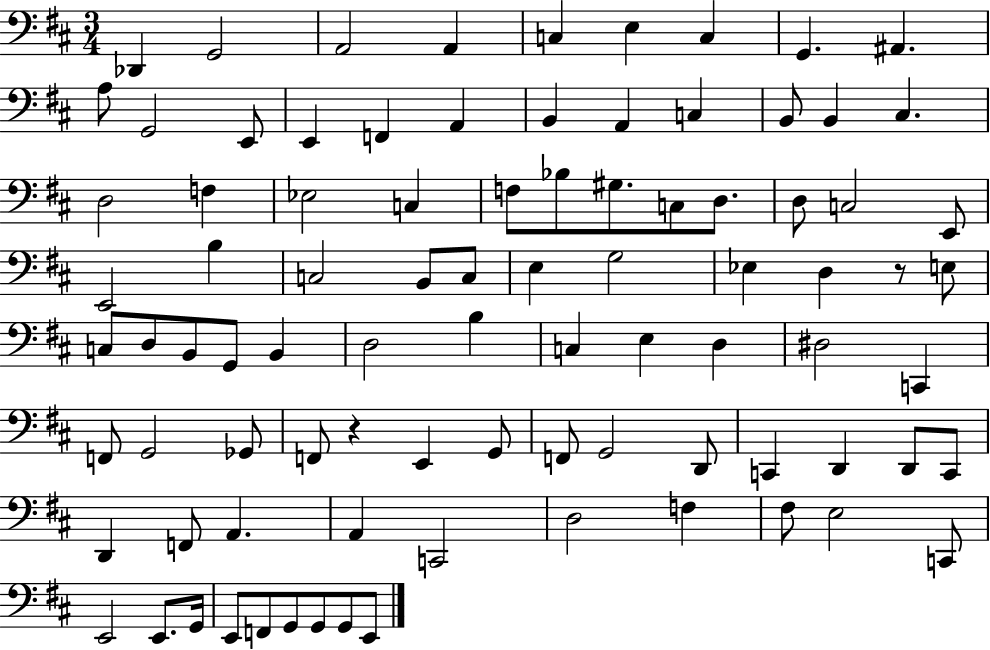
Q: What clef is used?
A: bass